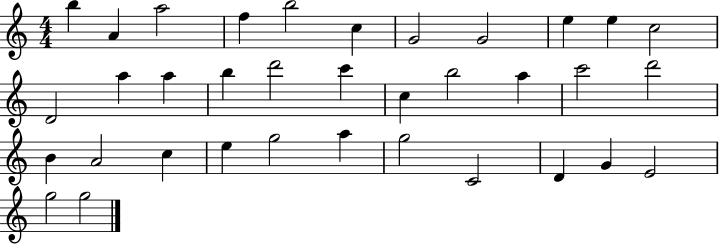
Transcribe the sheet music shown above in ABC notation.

X:1
T:
M:4/4
L:1/8
K:C
b2 A2 a4 | f2 b4 c2 | G4 G4 | e2 e2 c4 |
D4 a2 a2 | b2 d'4 c'2 | c2 b4 a2 | c'4 d'4 |
B2 A4 c2 | e2 g4 a2 | g4 C4 | D2 G2 E4 |
g4 g4 |]